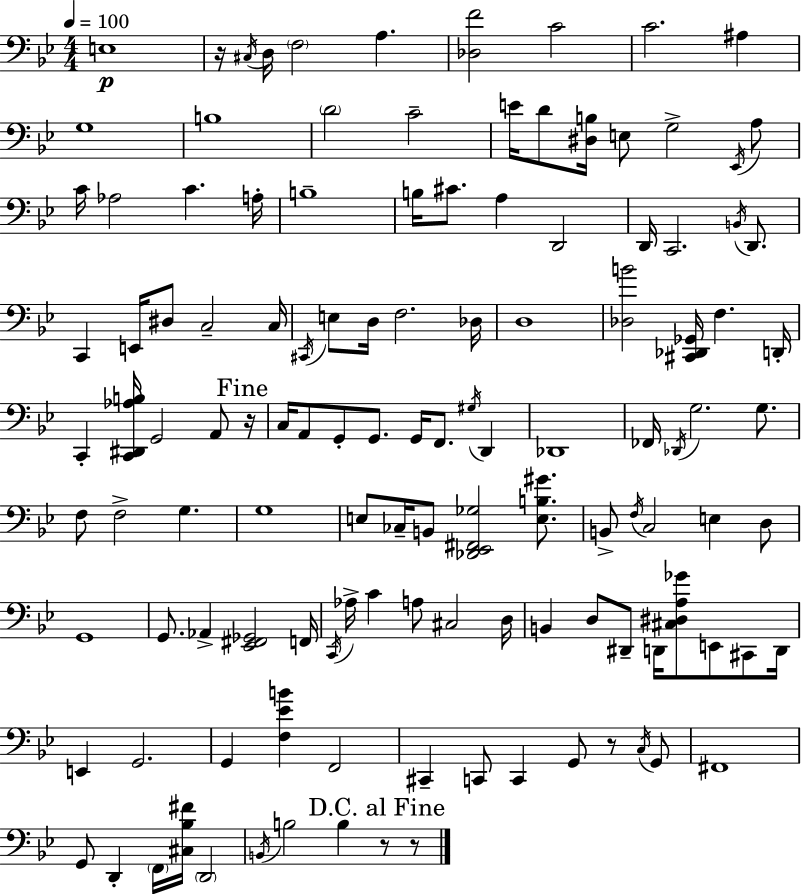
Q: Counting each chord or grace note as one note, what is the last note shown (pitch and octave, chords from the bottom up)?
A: B3